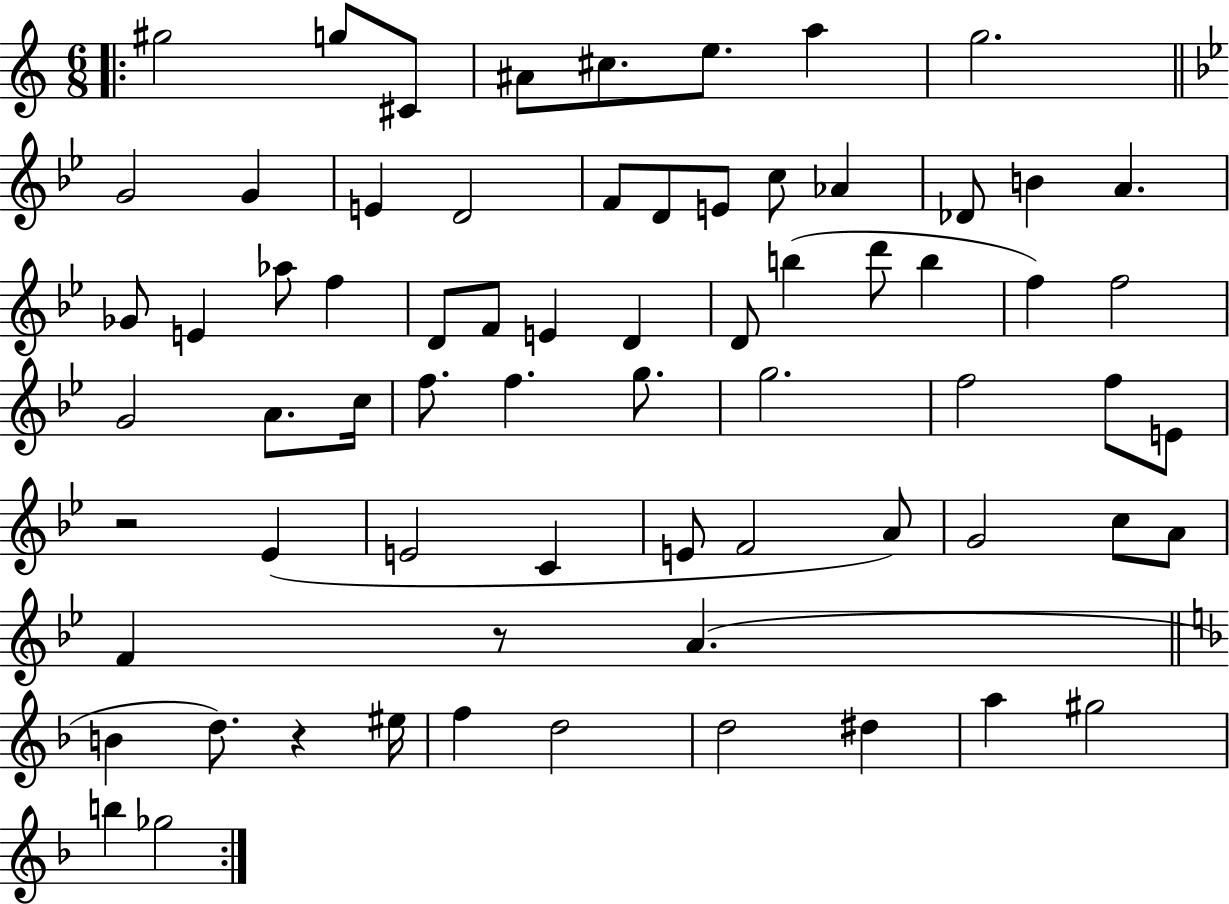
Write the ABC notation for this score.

X:1
T:
M:6/8
L:1/8
K:C
|: ^g4 =g ^C | ^A ^c3/2 e3/2 =a2 | g6 ||
K:Bb
G4 G2 | =E2 D4 | F D =E c _A2 | _D =B2 A3 |
_G =E2 _a f2 | D F =E2 D2 | D (=b2 d' =b2 | f2) f4 |
G4 A3/2 c/2 | f3/2 f3 g3/2 | g6 | f4 f =E |
z4 (E2 | =E4 C2 | =E F4 A) | G4 c A |
F2 z (A3 ||
K:F
=B2 d3/2) z2 ^e/2 | f2 d4 | d4 ^d2 | a2 ^g4 |
=b2 _g4 :|